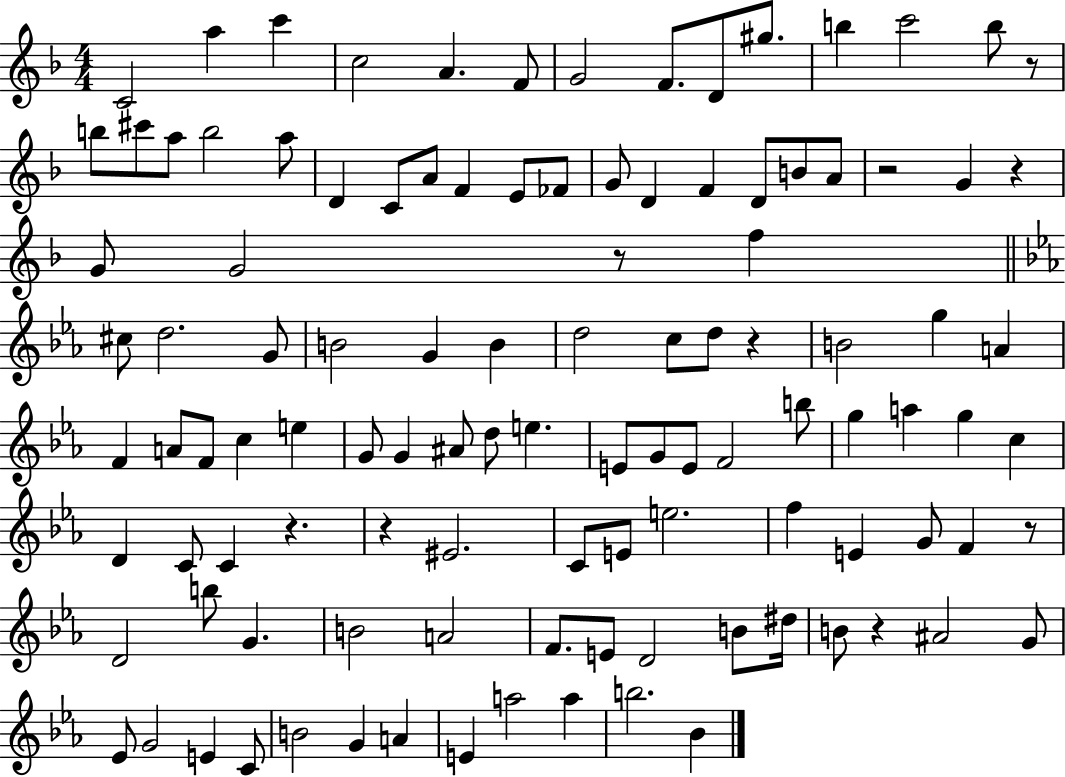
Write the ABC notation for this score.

X:1
T:
M:4/4
L:1/8
K:F
C4 a2 c'2 | c4 A3 F | G4 F3/2 D ^g3/2 | =b2 c'4 =b z |
=b ^c' a =b4 a | D2 C A F2 E _F | G D2 F2 D =B A | z4 G2 z2 |
G G4 z f2 ||
K:Eb
^c d6 G | =B4 G2 =B2 | d4 c d z2 | =B4 g2 =A2 |
F2 =A F c2 =e2 | G G2 ^A d =e3 | =E G =E F4 =b | g2 =a2 g2 c2 |
D2 C C2 z3 | z2 ^E6 | C =E =e6 | f2 =E2 G F2 z |
D4 =b G3 | =B4 =A4 | F3/2 =E D4 =B ^d/2 | =B z2 ^A4 G |
E G4 =E2 C | =B4 G2 =A2 | =E2 =a4 =a2 | =b6 _B2 |]